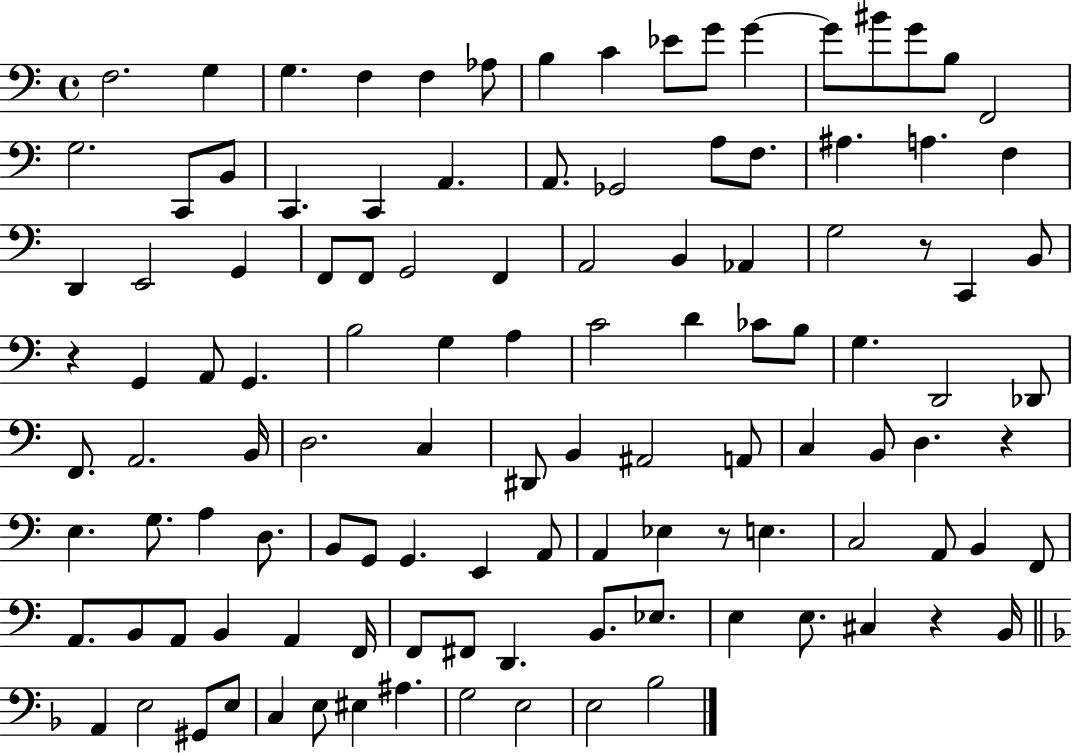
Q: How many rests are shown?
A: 5